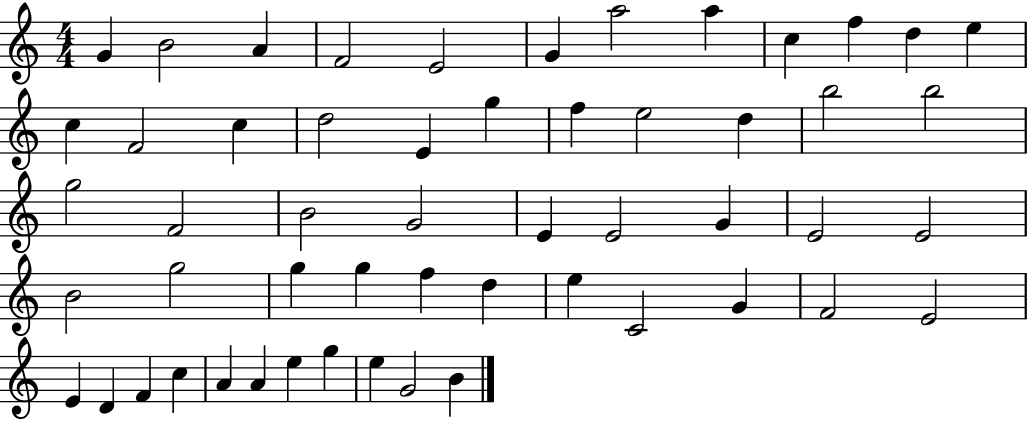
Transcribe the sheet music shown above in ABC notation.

X:1
T:
M:4/4
L:1/8
K:C
G2 B4 A2 | F4 E4 | G2 a4 a2 | c2 f2 d2 e2 |
c2 F4 c2 | d4 E2 g2 | f2 e4 d2 | b4 b4 |
g4 F4 | B4 G4 | E2 E4 G2 | E4 E4 |
B4 g4 | g2 g2 f2 d2 | e2 C4 G2 | F4 E4 |
E2 D2 F2 c2 | A2 A2 e2 g2 | e2 G4 B2 |]